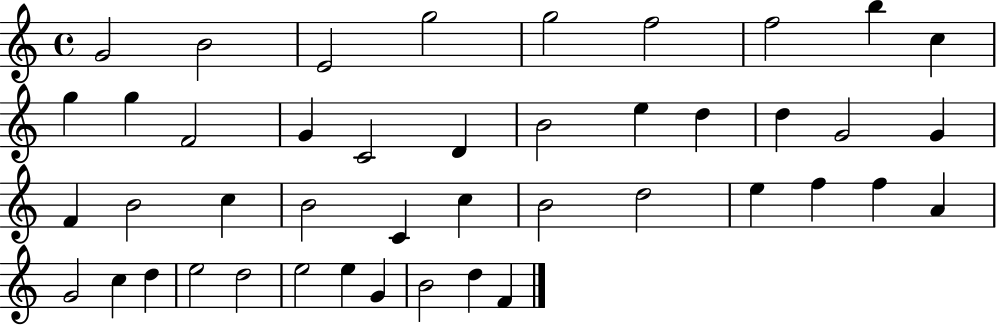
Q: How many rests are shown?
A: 0